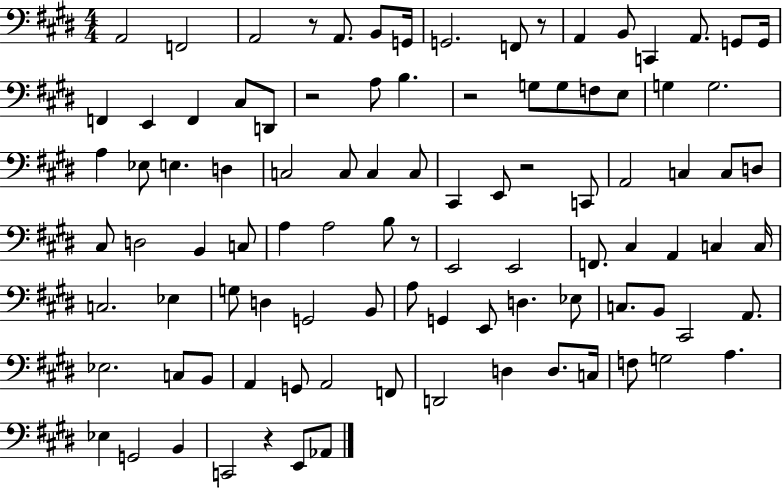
X:1
T:
M:4/4
L:1/8
K:E clef=bass
A,,4 =F,,4 | A,,4 z A,,3/2 B,, =G,,/2 | =G,,6 =F,, z | A,,2 B,, =C,,2 A,,3/2 =G,, =G,,/2 |
=F,,2 E,,2 =F,,2 C, =D,, | z4 A, B,3 | z4 =G, =G, =F, E, | =G,2 =G,6 |
A,2 _E, =E,3 =D,2 | =C,4 =C, =C,2 =C, | C,,2 E,, z4 =C,, | A,,4 =C,2 =C, =D, |
C, =D,4 B,,2 =C, | A,2 A,4 B, z | E,,4 E,,4 | =F,,3/2 C,2 A,,2 =C,2 =C,/2 |
=C,6 _E,2 | =G, =D,2 =G,,4 B,, | A, =G,,2 E,, =D,3 _E, | =C,3/2 B,, ^C,,4 A,,3/2 |
_E,6 =C, B,, | A,,2 =G,, A,,4 =F,, | =D,,4 =D,2 =D,3/2 =C,/2 | =F, =G,4 A,3 |
_E,2 =G,,4 B,,2 | =C,,4 z2 E,, _A,, |]